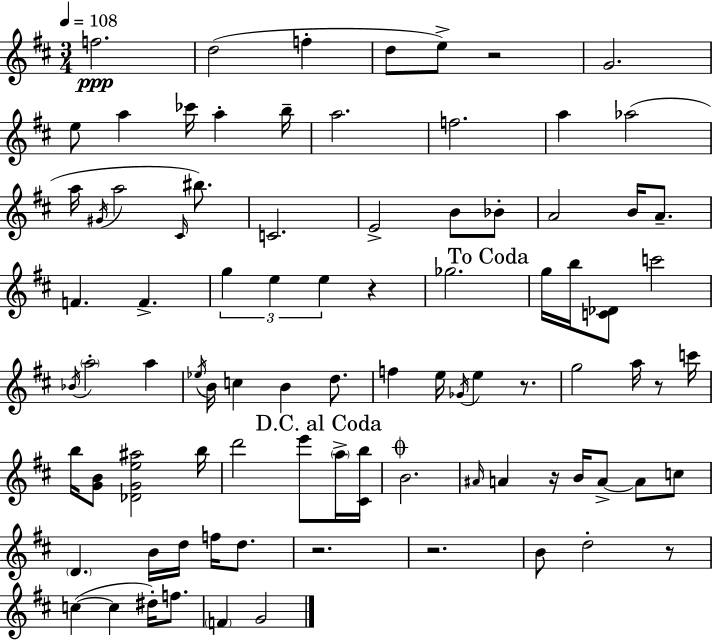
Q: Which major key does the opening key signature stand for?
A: D major